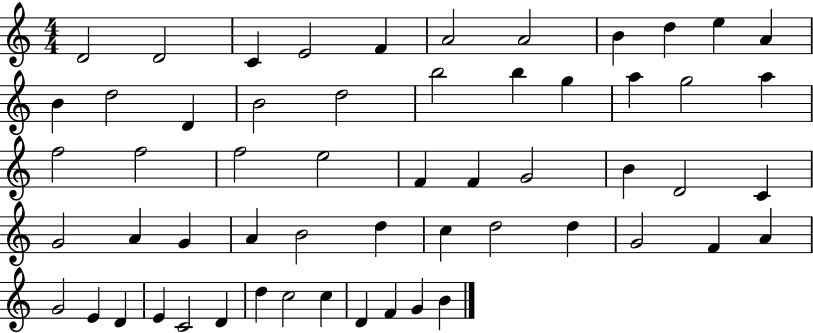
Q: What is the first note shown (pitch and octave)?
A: D4